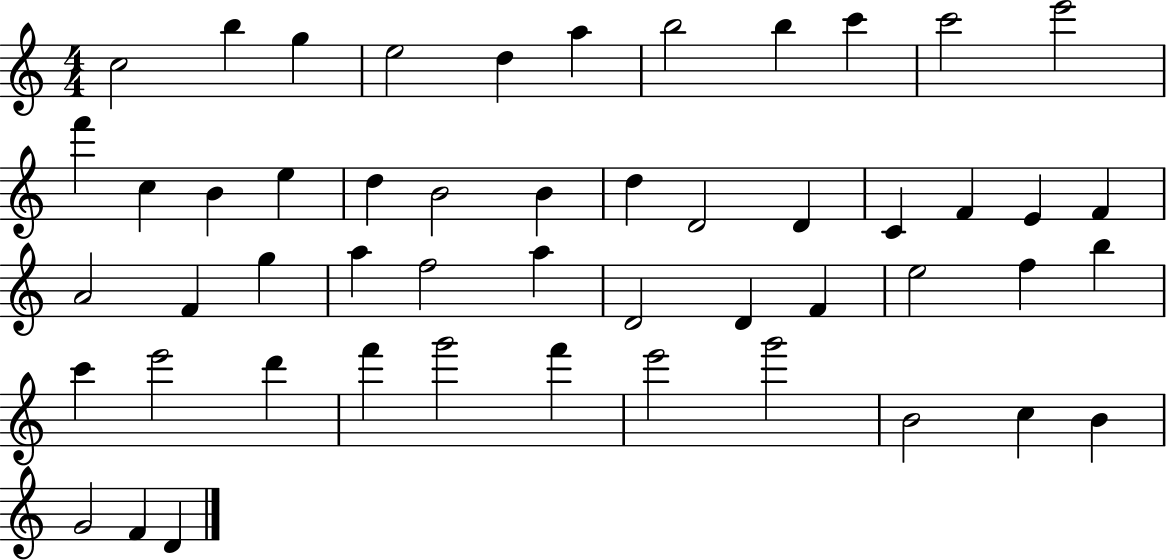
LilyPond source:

{
  \clef treble
  \numericTimeSignature
  \time 4/4
  \key c \major
  c''2 b''4 g''4 | e''2 d''4 a''4 | b''2 b''4 c'''4 | c'''2 e'''2 | \break f'''4 c''4 b'4 e''4 | d''4 b'2 b'4 | d''4 d'2 d'4 | c'4 f'4 e'4 f'4 | \break a'2 f'4 g''4 | a''4 f''2 a''4 | d'2 d'4 f'4 | e''2 f''4 b''4 | \break c'''4 e'''2 d'''4 | f'''4 g'''2 f'''4 | e'''2 g'''2 | b'2 c''4 b'4 | \break g'2 f'4 d'4 | \bar "|."
}